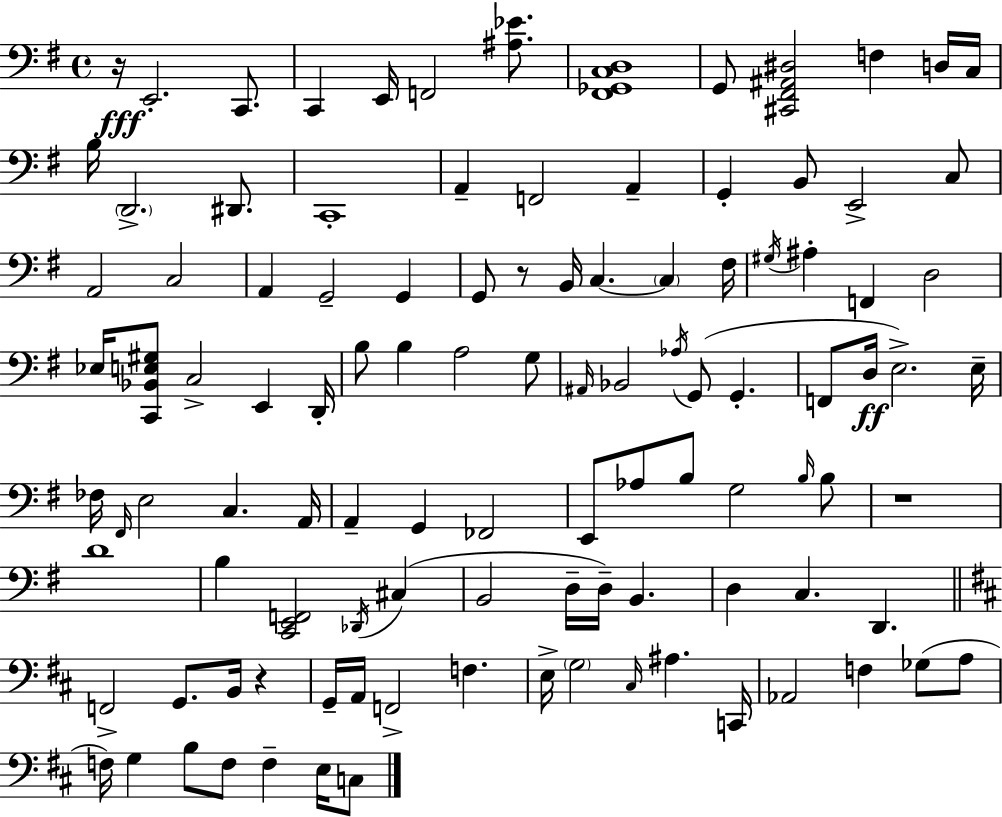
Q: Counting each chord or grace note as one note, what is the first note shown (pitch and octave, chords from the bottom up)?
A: E2